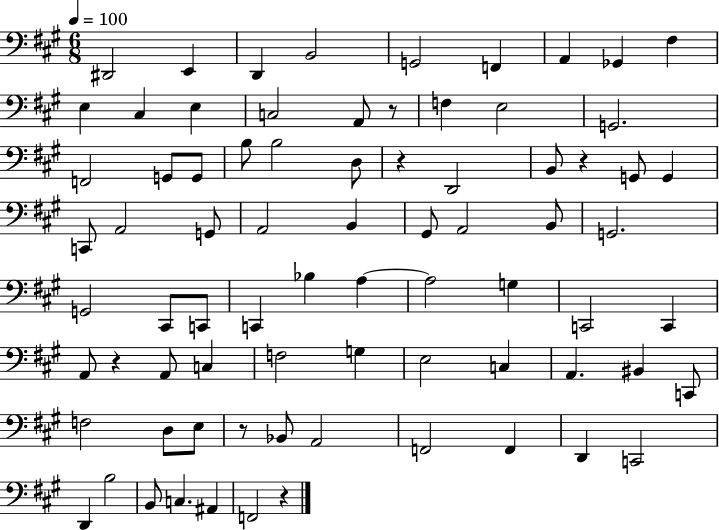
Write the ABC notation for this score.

X:1
T:
M:6/8
L:1/8
Q:1/4=100
K:A clef=bass
^D,,4 E,,2 | D,,2 B,,4 | =G,,4 =F,,2 | A,,2 _G,,2 F,2 |
E,2 C,2 E,2 | =C,4 A,, z | =F,2 E,4 | =G,,6 |
=F,,4 =G,, =G,, | B, B,4 D, | z2 D,,4 | B,, z2 =G,, =G,,2 |
=C,, A,,4 =G,, | A,,4 B,,2 | G,, A,,4 B,, | =G,,6 |
=G,,4 C,, =C,, | =C,,2 _B,2 A,2- | A,4 =G,2 | =C,,4 =C,,2 |
A,, z2 A,, =C,2 | =F,4 =G,2 | E,4 =C,2 | A,,3 ^B,,2 =C,, |
=F,4 D, E, | z _B,, A,,4 | =F,,4 =F,,2 | D,,2 =C,,4 |
D,,2 B,4 | B,, =C,3 ^A,,2 | =F,,4 z2 |]